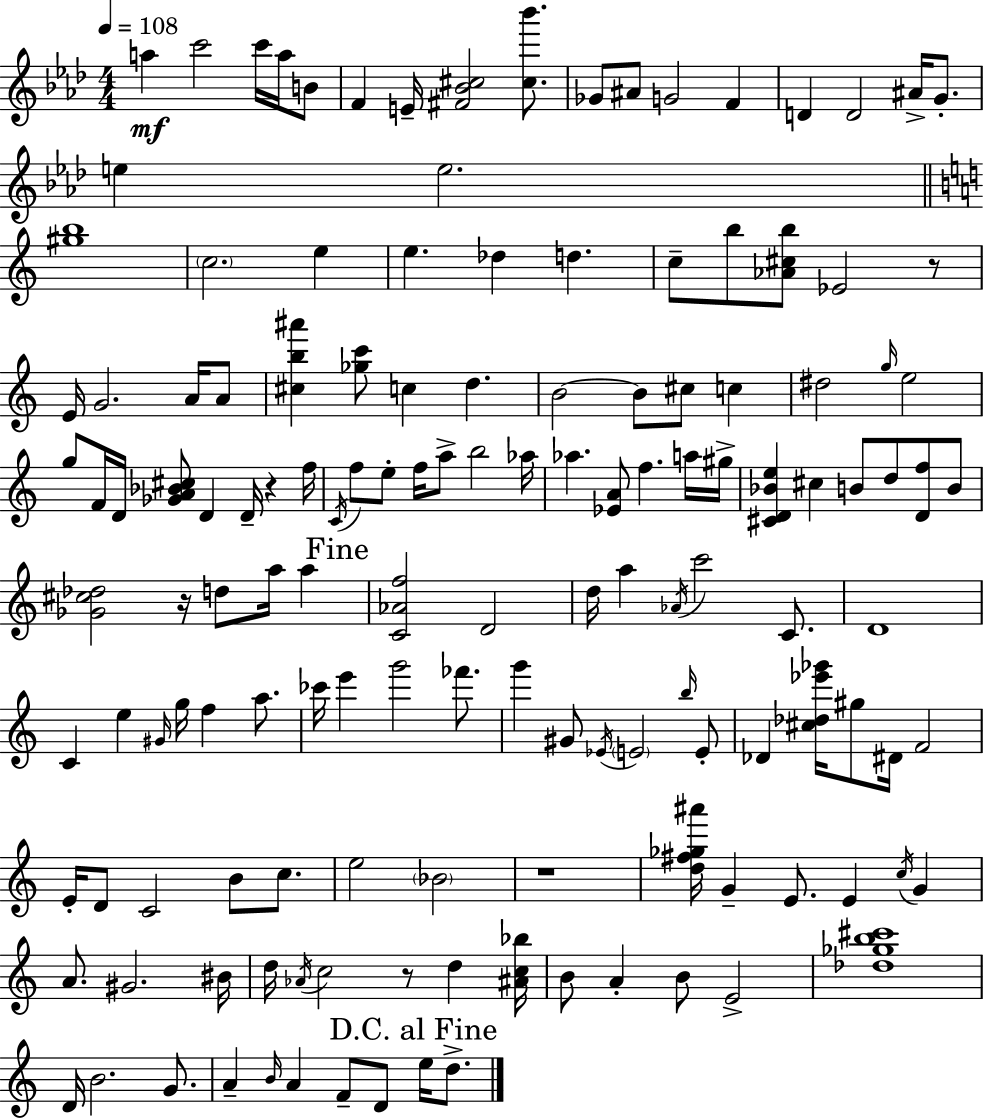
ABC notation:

X:1
T:
M:4/4
L:1/8
Q:1/4=108
K:Fm
!mf!=a2 c'4 c'/2 =a/2 =B | F2 !tenuto!=E/2 [^FB^c]4 [^cb']3/2 | _G ^A =G4 F2 | =D2 =D4 !accent!^A/2 .G3/2 |
=e2 =e6 ||
K:C
[^gb]8 | c6 e2 | e3 _d2 =d3 | !tenuto!c b [_A^cb] _E4 z |
E/2 G6 A/2 A | [^cb^a']2 [_g=c'] =c2 d3 | B4- B ^c =c2 | ^d4 {g/2} e4 |
g F/2 D/2 [_GA_B^c] D2 !tenuto!D/2 z2 f/2 | {/C/2} f .e f/2 !accent!a b4 _a/2 | _a3 [_E=A] f3 =a/2 !accent!^g/2 | [^CD_Be]2 ^c2 =B d [Df] =B |
[_G^c_d]4 z/2 =d a/2 a2 "^Fine"| [C_Af]4 D4 | d/2 a2 {/_A/2} c'4 C3/2 | D8 |
C2 e2 {^G/2} =g/2 f2 a3/2 | _c'/2 e'2 g'4 _f'3/2 | g'2 ^G {/_E/2} =E4 {b/2} .=E | _D2 [^c_d_e'_g']/2 ^g ^D/2 F4 |
.E/2 D C4 B c3/2 | e4 _B4 | z8 | [d^f_g^a']/2 !tenuto!=G2 E3/2 E2 {/c/2} =G2 |
A3/2 ^G6 ^B/2 | d/2 {/_A/2} c4 z d2 [^Ac_b]/2 | B .A2 B !accent!E4 | [_d_gb^c']8 |
D/2 B6 G3/2 | !tenuto!A2 {B/2} A2 !tenuto!F D e/2 !accent!d3/2 "^D.C. al Fine"|]